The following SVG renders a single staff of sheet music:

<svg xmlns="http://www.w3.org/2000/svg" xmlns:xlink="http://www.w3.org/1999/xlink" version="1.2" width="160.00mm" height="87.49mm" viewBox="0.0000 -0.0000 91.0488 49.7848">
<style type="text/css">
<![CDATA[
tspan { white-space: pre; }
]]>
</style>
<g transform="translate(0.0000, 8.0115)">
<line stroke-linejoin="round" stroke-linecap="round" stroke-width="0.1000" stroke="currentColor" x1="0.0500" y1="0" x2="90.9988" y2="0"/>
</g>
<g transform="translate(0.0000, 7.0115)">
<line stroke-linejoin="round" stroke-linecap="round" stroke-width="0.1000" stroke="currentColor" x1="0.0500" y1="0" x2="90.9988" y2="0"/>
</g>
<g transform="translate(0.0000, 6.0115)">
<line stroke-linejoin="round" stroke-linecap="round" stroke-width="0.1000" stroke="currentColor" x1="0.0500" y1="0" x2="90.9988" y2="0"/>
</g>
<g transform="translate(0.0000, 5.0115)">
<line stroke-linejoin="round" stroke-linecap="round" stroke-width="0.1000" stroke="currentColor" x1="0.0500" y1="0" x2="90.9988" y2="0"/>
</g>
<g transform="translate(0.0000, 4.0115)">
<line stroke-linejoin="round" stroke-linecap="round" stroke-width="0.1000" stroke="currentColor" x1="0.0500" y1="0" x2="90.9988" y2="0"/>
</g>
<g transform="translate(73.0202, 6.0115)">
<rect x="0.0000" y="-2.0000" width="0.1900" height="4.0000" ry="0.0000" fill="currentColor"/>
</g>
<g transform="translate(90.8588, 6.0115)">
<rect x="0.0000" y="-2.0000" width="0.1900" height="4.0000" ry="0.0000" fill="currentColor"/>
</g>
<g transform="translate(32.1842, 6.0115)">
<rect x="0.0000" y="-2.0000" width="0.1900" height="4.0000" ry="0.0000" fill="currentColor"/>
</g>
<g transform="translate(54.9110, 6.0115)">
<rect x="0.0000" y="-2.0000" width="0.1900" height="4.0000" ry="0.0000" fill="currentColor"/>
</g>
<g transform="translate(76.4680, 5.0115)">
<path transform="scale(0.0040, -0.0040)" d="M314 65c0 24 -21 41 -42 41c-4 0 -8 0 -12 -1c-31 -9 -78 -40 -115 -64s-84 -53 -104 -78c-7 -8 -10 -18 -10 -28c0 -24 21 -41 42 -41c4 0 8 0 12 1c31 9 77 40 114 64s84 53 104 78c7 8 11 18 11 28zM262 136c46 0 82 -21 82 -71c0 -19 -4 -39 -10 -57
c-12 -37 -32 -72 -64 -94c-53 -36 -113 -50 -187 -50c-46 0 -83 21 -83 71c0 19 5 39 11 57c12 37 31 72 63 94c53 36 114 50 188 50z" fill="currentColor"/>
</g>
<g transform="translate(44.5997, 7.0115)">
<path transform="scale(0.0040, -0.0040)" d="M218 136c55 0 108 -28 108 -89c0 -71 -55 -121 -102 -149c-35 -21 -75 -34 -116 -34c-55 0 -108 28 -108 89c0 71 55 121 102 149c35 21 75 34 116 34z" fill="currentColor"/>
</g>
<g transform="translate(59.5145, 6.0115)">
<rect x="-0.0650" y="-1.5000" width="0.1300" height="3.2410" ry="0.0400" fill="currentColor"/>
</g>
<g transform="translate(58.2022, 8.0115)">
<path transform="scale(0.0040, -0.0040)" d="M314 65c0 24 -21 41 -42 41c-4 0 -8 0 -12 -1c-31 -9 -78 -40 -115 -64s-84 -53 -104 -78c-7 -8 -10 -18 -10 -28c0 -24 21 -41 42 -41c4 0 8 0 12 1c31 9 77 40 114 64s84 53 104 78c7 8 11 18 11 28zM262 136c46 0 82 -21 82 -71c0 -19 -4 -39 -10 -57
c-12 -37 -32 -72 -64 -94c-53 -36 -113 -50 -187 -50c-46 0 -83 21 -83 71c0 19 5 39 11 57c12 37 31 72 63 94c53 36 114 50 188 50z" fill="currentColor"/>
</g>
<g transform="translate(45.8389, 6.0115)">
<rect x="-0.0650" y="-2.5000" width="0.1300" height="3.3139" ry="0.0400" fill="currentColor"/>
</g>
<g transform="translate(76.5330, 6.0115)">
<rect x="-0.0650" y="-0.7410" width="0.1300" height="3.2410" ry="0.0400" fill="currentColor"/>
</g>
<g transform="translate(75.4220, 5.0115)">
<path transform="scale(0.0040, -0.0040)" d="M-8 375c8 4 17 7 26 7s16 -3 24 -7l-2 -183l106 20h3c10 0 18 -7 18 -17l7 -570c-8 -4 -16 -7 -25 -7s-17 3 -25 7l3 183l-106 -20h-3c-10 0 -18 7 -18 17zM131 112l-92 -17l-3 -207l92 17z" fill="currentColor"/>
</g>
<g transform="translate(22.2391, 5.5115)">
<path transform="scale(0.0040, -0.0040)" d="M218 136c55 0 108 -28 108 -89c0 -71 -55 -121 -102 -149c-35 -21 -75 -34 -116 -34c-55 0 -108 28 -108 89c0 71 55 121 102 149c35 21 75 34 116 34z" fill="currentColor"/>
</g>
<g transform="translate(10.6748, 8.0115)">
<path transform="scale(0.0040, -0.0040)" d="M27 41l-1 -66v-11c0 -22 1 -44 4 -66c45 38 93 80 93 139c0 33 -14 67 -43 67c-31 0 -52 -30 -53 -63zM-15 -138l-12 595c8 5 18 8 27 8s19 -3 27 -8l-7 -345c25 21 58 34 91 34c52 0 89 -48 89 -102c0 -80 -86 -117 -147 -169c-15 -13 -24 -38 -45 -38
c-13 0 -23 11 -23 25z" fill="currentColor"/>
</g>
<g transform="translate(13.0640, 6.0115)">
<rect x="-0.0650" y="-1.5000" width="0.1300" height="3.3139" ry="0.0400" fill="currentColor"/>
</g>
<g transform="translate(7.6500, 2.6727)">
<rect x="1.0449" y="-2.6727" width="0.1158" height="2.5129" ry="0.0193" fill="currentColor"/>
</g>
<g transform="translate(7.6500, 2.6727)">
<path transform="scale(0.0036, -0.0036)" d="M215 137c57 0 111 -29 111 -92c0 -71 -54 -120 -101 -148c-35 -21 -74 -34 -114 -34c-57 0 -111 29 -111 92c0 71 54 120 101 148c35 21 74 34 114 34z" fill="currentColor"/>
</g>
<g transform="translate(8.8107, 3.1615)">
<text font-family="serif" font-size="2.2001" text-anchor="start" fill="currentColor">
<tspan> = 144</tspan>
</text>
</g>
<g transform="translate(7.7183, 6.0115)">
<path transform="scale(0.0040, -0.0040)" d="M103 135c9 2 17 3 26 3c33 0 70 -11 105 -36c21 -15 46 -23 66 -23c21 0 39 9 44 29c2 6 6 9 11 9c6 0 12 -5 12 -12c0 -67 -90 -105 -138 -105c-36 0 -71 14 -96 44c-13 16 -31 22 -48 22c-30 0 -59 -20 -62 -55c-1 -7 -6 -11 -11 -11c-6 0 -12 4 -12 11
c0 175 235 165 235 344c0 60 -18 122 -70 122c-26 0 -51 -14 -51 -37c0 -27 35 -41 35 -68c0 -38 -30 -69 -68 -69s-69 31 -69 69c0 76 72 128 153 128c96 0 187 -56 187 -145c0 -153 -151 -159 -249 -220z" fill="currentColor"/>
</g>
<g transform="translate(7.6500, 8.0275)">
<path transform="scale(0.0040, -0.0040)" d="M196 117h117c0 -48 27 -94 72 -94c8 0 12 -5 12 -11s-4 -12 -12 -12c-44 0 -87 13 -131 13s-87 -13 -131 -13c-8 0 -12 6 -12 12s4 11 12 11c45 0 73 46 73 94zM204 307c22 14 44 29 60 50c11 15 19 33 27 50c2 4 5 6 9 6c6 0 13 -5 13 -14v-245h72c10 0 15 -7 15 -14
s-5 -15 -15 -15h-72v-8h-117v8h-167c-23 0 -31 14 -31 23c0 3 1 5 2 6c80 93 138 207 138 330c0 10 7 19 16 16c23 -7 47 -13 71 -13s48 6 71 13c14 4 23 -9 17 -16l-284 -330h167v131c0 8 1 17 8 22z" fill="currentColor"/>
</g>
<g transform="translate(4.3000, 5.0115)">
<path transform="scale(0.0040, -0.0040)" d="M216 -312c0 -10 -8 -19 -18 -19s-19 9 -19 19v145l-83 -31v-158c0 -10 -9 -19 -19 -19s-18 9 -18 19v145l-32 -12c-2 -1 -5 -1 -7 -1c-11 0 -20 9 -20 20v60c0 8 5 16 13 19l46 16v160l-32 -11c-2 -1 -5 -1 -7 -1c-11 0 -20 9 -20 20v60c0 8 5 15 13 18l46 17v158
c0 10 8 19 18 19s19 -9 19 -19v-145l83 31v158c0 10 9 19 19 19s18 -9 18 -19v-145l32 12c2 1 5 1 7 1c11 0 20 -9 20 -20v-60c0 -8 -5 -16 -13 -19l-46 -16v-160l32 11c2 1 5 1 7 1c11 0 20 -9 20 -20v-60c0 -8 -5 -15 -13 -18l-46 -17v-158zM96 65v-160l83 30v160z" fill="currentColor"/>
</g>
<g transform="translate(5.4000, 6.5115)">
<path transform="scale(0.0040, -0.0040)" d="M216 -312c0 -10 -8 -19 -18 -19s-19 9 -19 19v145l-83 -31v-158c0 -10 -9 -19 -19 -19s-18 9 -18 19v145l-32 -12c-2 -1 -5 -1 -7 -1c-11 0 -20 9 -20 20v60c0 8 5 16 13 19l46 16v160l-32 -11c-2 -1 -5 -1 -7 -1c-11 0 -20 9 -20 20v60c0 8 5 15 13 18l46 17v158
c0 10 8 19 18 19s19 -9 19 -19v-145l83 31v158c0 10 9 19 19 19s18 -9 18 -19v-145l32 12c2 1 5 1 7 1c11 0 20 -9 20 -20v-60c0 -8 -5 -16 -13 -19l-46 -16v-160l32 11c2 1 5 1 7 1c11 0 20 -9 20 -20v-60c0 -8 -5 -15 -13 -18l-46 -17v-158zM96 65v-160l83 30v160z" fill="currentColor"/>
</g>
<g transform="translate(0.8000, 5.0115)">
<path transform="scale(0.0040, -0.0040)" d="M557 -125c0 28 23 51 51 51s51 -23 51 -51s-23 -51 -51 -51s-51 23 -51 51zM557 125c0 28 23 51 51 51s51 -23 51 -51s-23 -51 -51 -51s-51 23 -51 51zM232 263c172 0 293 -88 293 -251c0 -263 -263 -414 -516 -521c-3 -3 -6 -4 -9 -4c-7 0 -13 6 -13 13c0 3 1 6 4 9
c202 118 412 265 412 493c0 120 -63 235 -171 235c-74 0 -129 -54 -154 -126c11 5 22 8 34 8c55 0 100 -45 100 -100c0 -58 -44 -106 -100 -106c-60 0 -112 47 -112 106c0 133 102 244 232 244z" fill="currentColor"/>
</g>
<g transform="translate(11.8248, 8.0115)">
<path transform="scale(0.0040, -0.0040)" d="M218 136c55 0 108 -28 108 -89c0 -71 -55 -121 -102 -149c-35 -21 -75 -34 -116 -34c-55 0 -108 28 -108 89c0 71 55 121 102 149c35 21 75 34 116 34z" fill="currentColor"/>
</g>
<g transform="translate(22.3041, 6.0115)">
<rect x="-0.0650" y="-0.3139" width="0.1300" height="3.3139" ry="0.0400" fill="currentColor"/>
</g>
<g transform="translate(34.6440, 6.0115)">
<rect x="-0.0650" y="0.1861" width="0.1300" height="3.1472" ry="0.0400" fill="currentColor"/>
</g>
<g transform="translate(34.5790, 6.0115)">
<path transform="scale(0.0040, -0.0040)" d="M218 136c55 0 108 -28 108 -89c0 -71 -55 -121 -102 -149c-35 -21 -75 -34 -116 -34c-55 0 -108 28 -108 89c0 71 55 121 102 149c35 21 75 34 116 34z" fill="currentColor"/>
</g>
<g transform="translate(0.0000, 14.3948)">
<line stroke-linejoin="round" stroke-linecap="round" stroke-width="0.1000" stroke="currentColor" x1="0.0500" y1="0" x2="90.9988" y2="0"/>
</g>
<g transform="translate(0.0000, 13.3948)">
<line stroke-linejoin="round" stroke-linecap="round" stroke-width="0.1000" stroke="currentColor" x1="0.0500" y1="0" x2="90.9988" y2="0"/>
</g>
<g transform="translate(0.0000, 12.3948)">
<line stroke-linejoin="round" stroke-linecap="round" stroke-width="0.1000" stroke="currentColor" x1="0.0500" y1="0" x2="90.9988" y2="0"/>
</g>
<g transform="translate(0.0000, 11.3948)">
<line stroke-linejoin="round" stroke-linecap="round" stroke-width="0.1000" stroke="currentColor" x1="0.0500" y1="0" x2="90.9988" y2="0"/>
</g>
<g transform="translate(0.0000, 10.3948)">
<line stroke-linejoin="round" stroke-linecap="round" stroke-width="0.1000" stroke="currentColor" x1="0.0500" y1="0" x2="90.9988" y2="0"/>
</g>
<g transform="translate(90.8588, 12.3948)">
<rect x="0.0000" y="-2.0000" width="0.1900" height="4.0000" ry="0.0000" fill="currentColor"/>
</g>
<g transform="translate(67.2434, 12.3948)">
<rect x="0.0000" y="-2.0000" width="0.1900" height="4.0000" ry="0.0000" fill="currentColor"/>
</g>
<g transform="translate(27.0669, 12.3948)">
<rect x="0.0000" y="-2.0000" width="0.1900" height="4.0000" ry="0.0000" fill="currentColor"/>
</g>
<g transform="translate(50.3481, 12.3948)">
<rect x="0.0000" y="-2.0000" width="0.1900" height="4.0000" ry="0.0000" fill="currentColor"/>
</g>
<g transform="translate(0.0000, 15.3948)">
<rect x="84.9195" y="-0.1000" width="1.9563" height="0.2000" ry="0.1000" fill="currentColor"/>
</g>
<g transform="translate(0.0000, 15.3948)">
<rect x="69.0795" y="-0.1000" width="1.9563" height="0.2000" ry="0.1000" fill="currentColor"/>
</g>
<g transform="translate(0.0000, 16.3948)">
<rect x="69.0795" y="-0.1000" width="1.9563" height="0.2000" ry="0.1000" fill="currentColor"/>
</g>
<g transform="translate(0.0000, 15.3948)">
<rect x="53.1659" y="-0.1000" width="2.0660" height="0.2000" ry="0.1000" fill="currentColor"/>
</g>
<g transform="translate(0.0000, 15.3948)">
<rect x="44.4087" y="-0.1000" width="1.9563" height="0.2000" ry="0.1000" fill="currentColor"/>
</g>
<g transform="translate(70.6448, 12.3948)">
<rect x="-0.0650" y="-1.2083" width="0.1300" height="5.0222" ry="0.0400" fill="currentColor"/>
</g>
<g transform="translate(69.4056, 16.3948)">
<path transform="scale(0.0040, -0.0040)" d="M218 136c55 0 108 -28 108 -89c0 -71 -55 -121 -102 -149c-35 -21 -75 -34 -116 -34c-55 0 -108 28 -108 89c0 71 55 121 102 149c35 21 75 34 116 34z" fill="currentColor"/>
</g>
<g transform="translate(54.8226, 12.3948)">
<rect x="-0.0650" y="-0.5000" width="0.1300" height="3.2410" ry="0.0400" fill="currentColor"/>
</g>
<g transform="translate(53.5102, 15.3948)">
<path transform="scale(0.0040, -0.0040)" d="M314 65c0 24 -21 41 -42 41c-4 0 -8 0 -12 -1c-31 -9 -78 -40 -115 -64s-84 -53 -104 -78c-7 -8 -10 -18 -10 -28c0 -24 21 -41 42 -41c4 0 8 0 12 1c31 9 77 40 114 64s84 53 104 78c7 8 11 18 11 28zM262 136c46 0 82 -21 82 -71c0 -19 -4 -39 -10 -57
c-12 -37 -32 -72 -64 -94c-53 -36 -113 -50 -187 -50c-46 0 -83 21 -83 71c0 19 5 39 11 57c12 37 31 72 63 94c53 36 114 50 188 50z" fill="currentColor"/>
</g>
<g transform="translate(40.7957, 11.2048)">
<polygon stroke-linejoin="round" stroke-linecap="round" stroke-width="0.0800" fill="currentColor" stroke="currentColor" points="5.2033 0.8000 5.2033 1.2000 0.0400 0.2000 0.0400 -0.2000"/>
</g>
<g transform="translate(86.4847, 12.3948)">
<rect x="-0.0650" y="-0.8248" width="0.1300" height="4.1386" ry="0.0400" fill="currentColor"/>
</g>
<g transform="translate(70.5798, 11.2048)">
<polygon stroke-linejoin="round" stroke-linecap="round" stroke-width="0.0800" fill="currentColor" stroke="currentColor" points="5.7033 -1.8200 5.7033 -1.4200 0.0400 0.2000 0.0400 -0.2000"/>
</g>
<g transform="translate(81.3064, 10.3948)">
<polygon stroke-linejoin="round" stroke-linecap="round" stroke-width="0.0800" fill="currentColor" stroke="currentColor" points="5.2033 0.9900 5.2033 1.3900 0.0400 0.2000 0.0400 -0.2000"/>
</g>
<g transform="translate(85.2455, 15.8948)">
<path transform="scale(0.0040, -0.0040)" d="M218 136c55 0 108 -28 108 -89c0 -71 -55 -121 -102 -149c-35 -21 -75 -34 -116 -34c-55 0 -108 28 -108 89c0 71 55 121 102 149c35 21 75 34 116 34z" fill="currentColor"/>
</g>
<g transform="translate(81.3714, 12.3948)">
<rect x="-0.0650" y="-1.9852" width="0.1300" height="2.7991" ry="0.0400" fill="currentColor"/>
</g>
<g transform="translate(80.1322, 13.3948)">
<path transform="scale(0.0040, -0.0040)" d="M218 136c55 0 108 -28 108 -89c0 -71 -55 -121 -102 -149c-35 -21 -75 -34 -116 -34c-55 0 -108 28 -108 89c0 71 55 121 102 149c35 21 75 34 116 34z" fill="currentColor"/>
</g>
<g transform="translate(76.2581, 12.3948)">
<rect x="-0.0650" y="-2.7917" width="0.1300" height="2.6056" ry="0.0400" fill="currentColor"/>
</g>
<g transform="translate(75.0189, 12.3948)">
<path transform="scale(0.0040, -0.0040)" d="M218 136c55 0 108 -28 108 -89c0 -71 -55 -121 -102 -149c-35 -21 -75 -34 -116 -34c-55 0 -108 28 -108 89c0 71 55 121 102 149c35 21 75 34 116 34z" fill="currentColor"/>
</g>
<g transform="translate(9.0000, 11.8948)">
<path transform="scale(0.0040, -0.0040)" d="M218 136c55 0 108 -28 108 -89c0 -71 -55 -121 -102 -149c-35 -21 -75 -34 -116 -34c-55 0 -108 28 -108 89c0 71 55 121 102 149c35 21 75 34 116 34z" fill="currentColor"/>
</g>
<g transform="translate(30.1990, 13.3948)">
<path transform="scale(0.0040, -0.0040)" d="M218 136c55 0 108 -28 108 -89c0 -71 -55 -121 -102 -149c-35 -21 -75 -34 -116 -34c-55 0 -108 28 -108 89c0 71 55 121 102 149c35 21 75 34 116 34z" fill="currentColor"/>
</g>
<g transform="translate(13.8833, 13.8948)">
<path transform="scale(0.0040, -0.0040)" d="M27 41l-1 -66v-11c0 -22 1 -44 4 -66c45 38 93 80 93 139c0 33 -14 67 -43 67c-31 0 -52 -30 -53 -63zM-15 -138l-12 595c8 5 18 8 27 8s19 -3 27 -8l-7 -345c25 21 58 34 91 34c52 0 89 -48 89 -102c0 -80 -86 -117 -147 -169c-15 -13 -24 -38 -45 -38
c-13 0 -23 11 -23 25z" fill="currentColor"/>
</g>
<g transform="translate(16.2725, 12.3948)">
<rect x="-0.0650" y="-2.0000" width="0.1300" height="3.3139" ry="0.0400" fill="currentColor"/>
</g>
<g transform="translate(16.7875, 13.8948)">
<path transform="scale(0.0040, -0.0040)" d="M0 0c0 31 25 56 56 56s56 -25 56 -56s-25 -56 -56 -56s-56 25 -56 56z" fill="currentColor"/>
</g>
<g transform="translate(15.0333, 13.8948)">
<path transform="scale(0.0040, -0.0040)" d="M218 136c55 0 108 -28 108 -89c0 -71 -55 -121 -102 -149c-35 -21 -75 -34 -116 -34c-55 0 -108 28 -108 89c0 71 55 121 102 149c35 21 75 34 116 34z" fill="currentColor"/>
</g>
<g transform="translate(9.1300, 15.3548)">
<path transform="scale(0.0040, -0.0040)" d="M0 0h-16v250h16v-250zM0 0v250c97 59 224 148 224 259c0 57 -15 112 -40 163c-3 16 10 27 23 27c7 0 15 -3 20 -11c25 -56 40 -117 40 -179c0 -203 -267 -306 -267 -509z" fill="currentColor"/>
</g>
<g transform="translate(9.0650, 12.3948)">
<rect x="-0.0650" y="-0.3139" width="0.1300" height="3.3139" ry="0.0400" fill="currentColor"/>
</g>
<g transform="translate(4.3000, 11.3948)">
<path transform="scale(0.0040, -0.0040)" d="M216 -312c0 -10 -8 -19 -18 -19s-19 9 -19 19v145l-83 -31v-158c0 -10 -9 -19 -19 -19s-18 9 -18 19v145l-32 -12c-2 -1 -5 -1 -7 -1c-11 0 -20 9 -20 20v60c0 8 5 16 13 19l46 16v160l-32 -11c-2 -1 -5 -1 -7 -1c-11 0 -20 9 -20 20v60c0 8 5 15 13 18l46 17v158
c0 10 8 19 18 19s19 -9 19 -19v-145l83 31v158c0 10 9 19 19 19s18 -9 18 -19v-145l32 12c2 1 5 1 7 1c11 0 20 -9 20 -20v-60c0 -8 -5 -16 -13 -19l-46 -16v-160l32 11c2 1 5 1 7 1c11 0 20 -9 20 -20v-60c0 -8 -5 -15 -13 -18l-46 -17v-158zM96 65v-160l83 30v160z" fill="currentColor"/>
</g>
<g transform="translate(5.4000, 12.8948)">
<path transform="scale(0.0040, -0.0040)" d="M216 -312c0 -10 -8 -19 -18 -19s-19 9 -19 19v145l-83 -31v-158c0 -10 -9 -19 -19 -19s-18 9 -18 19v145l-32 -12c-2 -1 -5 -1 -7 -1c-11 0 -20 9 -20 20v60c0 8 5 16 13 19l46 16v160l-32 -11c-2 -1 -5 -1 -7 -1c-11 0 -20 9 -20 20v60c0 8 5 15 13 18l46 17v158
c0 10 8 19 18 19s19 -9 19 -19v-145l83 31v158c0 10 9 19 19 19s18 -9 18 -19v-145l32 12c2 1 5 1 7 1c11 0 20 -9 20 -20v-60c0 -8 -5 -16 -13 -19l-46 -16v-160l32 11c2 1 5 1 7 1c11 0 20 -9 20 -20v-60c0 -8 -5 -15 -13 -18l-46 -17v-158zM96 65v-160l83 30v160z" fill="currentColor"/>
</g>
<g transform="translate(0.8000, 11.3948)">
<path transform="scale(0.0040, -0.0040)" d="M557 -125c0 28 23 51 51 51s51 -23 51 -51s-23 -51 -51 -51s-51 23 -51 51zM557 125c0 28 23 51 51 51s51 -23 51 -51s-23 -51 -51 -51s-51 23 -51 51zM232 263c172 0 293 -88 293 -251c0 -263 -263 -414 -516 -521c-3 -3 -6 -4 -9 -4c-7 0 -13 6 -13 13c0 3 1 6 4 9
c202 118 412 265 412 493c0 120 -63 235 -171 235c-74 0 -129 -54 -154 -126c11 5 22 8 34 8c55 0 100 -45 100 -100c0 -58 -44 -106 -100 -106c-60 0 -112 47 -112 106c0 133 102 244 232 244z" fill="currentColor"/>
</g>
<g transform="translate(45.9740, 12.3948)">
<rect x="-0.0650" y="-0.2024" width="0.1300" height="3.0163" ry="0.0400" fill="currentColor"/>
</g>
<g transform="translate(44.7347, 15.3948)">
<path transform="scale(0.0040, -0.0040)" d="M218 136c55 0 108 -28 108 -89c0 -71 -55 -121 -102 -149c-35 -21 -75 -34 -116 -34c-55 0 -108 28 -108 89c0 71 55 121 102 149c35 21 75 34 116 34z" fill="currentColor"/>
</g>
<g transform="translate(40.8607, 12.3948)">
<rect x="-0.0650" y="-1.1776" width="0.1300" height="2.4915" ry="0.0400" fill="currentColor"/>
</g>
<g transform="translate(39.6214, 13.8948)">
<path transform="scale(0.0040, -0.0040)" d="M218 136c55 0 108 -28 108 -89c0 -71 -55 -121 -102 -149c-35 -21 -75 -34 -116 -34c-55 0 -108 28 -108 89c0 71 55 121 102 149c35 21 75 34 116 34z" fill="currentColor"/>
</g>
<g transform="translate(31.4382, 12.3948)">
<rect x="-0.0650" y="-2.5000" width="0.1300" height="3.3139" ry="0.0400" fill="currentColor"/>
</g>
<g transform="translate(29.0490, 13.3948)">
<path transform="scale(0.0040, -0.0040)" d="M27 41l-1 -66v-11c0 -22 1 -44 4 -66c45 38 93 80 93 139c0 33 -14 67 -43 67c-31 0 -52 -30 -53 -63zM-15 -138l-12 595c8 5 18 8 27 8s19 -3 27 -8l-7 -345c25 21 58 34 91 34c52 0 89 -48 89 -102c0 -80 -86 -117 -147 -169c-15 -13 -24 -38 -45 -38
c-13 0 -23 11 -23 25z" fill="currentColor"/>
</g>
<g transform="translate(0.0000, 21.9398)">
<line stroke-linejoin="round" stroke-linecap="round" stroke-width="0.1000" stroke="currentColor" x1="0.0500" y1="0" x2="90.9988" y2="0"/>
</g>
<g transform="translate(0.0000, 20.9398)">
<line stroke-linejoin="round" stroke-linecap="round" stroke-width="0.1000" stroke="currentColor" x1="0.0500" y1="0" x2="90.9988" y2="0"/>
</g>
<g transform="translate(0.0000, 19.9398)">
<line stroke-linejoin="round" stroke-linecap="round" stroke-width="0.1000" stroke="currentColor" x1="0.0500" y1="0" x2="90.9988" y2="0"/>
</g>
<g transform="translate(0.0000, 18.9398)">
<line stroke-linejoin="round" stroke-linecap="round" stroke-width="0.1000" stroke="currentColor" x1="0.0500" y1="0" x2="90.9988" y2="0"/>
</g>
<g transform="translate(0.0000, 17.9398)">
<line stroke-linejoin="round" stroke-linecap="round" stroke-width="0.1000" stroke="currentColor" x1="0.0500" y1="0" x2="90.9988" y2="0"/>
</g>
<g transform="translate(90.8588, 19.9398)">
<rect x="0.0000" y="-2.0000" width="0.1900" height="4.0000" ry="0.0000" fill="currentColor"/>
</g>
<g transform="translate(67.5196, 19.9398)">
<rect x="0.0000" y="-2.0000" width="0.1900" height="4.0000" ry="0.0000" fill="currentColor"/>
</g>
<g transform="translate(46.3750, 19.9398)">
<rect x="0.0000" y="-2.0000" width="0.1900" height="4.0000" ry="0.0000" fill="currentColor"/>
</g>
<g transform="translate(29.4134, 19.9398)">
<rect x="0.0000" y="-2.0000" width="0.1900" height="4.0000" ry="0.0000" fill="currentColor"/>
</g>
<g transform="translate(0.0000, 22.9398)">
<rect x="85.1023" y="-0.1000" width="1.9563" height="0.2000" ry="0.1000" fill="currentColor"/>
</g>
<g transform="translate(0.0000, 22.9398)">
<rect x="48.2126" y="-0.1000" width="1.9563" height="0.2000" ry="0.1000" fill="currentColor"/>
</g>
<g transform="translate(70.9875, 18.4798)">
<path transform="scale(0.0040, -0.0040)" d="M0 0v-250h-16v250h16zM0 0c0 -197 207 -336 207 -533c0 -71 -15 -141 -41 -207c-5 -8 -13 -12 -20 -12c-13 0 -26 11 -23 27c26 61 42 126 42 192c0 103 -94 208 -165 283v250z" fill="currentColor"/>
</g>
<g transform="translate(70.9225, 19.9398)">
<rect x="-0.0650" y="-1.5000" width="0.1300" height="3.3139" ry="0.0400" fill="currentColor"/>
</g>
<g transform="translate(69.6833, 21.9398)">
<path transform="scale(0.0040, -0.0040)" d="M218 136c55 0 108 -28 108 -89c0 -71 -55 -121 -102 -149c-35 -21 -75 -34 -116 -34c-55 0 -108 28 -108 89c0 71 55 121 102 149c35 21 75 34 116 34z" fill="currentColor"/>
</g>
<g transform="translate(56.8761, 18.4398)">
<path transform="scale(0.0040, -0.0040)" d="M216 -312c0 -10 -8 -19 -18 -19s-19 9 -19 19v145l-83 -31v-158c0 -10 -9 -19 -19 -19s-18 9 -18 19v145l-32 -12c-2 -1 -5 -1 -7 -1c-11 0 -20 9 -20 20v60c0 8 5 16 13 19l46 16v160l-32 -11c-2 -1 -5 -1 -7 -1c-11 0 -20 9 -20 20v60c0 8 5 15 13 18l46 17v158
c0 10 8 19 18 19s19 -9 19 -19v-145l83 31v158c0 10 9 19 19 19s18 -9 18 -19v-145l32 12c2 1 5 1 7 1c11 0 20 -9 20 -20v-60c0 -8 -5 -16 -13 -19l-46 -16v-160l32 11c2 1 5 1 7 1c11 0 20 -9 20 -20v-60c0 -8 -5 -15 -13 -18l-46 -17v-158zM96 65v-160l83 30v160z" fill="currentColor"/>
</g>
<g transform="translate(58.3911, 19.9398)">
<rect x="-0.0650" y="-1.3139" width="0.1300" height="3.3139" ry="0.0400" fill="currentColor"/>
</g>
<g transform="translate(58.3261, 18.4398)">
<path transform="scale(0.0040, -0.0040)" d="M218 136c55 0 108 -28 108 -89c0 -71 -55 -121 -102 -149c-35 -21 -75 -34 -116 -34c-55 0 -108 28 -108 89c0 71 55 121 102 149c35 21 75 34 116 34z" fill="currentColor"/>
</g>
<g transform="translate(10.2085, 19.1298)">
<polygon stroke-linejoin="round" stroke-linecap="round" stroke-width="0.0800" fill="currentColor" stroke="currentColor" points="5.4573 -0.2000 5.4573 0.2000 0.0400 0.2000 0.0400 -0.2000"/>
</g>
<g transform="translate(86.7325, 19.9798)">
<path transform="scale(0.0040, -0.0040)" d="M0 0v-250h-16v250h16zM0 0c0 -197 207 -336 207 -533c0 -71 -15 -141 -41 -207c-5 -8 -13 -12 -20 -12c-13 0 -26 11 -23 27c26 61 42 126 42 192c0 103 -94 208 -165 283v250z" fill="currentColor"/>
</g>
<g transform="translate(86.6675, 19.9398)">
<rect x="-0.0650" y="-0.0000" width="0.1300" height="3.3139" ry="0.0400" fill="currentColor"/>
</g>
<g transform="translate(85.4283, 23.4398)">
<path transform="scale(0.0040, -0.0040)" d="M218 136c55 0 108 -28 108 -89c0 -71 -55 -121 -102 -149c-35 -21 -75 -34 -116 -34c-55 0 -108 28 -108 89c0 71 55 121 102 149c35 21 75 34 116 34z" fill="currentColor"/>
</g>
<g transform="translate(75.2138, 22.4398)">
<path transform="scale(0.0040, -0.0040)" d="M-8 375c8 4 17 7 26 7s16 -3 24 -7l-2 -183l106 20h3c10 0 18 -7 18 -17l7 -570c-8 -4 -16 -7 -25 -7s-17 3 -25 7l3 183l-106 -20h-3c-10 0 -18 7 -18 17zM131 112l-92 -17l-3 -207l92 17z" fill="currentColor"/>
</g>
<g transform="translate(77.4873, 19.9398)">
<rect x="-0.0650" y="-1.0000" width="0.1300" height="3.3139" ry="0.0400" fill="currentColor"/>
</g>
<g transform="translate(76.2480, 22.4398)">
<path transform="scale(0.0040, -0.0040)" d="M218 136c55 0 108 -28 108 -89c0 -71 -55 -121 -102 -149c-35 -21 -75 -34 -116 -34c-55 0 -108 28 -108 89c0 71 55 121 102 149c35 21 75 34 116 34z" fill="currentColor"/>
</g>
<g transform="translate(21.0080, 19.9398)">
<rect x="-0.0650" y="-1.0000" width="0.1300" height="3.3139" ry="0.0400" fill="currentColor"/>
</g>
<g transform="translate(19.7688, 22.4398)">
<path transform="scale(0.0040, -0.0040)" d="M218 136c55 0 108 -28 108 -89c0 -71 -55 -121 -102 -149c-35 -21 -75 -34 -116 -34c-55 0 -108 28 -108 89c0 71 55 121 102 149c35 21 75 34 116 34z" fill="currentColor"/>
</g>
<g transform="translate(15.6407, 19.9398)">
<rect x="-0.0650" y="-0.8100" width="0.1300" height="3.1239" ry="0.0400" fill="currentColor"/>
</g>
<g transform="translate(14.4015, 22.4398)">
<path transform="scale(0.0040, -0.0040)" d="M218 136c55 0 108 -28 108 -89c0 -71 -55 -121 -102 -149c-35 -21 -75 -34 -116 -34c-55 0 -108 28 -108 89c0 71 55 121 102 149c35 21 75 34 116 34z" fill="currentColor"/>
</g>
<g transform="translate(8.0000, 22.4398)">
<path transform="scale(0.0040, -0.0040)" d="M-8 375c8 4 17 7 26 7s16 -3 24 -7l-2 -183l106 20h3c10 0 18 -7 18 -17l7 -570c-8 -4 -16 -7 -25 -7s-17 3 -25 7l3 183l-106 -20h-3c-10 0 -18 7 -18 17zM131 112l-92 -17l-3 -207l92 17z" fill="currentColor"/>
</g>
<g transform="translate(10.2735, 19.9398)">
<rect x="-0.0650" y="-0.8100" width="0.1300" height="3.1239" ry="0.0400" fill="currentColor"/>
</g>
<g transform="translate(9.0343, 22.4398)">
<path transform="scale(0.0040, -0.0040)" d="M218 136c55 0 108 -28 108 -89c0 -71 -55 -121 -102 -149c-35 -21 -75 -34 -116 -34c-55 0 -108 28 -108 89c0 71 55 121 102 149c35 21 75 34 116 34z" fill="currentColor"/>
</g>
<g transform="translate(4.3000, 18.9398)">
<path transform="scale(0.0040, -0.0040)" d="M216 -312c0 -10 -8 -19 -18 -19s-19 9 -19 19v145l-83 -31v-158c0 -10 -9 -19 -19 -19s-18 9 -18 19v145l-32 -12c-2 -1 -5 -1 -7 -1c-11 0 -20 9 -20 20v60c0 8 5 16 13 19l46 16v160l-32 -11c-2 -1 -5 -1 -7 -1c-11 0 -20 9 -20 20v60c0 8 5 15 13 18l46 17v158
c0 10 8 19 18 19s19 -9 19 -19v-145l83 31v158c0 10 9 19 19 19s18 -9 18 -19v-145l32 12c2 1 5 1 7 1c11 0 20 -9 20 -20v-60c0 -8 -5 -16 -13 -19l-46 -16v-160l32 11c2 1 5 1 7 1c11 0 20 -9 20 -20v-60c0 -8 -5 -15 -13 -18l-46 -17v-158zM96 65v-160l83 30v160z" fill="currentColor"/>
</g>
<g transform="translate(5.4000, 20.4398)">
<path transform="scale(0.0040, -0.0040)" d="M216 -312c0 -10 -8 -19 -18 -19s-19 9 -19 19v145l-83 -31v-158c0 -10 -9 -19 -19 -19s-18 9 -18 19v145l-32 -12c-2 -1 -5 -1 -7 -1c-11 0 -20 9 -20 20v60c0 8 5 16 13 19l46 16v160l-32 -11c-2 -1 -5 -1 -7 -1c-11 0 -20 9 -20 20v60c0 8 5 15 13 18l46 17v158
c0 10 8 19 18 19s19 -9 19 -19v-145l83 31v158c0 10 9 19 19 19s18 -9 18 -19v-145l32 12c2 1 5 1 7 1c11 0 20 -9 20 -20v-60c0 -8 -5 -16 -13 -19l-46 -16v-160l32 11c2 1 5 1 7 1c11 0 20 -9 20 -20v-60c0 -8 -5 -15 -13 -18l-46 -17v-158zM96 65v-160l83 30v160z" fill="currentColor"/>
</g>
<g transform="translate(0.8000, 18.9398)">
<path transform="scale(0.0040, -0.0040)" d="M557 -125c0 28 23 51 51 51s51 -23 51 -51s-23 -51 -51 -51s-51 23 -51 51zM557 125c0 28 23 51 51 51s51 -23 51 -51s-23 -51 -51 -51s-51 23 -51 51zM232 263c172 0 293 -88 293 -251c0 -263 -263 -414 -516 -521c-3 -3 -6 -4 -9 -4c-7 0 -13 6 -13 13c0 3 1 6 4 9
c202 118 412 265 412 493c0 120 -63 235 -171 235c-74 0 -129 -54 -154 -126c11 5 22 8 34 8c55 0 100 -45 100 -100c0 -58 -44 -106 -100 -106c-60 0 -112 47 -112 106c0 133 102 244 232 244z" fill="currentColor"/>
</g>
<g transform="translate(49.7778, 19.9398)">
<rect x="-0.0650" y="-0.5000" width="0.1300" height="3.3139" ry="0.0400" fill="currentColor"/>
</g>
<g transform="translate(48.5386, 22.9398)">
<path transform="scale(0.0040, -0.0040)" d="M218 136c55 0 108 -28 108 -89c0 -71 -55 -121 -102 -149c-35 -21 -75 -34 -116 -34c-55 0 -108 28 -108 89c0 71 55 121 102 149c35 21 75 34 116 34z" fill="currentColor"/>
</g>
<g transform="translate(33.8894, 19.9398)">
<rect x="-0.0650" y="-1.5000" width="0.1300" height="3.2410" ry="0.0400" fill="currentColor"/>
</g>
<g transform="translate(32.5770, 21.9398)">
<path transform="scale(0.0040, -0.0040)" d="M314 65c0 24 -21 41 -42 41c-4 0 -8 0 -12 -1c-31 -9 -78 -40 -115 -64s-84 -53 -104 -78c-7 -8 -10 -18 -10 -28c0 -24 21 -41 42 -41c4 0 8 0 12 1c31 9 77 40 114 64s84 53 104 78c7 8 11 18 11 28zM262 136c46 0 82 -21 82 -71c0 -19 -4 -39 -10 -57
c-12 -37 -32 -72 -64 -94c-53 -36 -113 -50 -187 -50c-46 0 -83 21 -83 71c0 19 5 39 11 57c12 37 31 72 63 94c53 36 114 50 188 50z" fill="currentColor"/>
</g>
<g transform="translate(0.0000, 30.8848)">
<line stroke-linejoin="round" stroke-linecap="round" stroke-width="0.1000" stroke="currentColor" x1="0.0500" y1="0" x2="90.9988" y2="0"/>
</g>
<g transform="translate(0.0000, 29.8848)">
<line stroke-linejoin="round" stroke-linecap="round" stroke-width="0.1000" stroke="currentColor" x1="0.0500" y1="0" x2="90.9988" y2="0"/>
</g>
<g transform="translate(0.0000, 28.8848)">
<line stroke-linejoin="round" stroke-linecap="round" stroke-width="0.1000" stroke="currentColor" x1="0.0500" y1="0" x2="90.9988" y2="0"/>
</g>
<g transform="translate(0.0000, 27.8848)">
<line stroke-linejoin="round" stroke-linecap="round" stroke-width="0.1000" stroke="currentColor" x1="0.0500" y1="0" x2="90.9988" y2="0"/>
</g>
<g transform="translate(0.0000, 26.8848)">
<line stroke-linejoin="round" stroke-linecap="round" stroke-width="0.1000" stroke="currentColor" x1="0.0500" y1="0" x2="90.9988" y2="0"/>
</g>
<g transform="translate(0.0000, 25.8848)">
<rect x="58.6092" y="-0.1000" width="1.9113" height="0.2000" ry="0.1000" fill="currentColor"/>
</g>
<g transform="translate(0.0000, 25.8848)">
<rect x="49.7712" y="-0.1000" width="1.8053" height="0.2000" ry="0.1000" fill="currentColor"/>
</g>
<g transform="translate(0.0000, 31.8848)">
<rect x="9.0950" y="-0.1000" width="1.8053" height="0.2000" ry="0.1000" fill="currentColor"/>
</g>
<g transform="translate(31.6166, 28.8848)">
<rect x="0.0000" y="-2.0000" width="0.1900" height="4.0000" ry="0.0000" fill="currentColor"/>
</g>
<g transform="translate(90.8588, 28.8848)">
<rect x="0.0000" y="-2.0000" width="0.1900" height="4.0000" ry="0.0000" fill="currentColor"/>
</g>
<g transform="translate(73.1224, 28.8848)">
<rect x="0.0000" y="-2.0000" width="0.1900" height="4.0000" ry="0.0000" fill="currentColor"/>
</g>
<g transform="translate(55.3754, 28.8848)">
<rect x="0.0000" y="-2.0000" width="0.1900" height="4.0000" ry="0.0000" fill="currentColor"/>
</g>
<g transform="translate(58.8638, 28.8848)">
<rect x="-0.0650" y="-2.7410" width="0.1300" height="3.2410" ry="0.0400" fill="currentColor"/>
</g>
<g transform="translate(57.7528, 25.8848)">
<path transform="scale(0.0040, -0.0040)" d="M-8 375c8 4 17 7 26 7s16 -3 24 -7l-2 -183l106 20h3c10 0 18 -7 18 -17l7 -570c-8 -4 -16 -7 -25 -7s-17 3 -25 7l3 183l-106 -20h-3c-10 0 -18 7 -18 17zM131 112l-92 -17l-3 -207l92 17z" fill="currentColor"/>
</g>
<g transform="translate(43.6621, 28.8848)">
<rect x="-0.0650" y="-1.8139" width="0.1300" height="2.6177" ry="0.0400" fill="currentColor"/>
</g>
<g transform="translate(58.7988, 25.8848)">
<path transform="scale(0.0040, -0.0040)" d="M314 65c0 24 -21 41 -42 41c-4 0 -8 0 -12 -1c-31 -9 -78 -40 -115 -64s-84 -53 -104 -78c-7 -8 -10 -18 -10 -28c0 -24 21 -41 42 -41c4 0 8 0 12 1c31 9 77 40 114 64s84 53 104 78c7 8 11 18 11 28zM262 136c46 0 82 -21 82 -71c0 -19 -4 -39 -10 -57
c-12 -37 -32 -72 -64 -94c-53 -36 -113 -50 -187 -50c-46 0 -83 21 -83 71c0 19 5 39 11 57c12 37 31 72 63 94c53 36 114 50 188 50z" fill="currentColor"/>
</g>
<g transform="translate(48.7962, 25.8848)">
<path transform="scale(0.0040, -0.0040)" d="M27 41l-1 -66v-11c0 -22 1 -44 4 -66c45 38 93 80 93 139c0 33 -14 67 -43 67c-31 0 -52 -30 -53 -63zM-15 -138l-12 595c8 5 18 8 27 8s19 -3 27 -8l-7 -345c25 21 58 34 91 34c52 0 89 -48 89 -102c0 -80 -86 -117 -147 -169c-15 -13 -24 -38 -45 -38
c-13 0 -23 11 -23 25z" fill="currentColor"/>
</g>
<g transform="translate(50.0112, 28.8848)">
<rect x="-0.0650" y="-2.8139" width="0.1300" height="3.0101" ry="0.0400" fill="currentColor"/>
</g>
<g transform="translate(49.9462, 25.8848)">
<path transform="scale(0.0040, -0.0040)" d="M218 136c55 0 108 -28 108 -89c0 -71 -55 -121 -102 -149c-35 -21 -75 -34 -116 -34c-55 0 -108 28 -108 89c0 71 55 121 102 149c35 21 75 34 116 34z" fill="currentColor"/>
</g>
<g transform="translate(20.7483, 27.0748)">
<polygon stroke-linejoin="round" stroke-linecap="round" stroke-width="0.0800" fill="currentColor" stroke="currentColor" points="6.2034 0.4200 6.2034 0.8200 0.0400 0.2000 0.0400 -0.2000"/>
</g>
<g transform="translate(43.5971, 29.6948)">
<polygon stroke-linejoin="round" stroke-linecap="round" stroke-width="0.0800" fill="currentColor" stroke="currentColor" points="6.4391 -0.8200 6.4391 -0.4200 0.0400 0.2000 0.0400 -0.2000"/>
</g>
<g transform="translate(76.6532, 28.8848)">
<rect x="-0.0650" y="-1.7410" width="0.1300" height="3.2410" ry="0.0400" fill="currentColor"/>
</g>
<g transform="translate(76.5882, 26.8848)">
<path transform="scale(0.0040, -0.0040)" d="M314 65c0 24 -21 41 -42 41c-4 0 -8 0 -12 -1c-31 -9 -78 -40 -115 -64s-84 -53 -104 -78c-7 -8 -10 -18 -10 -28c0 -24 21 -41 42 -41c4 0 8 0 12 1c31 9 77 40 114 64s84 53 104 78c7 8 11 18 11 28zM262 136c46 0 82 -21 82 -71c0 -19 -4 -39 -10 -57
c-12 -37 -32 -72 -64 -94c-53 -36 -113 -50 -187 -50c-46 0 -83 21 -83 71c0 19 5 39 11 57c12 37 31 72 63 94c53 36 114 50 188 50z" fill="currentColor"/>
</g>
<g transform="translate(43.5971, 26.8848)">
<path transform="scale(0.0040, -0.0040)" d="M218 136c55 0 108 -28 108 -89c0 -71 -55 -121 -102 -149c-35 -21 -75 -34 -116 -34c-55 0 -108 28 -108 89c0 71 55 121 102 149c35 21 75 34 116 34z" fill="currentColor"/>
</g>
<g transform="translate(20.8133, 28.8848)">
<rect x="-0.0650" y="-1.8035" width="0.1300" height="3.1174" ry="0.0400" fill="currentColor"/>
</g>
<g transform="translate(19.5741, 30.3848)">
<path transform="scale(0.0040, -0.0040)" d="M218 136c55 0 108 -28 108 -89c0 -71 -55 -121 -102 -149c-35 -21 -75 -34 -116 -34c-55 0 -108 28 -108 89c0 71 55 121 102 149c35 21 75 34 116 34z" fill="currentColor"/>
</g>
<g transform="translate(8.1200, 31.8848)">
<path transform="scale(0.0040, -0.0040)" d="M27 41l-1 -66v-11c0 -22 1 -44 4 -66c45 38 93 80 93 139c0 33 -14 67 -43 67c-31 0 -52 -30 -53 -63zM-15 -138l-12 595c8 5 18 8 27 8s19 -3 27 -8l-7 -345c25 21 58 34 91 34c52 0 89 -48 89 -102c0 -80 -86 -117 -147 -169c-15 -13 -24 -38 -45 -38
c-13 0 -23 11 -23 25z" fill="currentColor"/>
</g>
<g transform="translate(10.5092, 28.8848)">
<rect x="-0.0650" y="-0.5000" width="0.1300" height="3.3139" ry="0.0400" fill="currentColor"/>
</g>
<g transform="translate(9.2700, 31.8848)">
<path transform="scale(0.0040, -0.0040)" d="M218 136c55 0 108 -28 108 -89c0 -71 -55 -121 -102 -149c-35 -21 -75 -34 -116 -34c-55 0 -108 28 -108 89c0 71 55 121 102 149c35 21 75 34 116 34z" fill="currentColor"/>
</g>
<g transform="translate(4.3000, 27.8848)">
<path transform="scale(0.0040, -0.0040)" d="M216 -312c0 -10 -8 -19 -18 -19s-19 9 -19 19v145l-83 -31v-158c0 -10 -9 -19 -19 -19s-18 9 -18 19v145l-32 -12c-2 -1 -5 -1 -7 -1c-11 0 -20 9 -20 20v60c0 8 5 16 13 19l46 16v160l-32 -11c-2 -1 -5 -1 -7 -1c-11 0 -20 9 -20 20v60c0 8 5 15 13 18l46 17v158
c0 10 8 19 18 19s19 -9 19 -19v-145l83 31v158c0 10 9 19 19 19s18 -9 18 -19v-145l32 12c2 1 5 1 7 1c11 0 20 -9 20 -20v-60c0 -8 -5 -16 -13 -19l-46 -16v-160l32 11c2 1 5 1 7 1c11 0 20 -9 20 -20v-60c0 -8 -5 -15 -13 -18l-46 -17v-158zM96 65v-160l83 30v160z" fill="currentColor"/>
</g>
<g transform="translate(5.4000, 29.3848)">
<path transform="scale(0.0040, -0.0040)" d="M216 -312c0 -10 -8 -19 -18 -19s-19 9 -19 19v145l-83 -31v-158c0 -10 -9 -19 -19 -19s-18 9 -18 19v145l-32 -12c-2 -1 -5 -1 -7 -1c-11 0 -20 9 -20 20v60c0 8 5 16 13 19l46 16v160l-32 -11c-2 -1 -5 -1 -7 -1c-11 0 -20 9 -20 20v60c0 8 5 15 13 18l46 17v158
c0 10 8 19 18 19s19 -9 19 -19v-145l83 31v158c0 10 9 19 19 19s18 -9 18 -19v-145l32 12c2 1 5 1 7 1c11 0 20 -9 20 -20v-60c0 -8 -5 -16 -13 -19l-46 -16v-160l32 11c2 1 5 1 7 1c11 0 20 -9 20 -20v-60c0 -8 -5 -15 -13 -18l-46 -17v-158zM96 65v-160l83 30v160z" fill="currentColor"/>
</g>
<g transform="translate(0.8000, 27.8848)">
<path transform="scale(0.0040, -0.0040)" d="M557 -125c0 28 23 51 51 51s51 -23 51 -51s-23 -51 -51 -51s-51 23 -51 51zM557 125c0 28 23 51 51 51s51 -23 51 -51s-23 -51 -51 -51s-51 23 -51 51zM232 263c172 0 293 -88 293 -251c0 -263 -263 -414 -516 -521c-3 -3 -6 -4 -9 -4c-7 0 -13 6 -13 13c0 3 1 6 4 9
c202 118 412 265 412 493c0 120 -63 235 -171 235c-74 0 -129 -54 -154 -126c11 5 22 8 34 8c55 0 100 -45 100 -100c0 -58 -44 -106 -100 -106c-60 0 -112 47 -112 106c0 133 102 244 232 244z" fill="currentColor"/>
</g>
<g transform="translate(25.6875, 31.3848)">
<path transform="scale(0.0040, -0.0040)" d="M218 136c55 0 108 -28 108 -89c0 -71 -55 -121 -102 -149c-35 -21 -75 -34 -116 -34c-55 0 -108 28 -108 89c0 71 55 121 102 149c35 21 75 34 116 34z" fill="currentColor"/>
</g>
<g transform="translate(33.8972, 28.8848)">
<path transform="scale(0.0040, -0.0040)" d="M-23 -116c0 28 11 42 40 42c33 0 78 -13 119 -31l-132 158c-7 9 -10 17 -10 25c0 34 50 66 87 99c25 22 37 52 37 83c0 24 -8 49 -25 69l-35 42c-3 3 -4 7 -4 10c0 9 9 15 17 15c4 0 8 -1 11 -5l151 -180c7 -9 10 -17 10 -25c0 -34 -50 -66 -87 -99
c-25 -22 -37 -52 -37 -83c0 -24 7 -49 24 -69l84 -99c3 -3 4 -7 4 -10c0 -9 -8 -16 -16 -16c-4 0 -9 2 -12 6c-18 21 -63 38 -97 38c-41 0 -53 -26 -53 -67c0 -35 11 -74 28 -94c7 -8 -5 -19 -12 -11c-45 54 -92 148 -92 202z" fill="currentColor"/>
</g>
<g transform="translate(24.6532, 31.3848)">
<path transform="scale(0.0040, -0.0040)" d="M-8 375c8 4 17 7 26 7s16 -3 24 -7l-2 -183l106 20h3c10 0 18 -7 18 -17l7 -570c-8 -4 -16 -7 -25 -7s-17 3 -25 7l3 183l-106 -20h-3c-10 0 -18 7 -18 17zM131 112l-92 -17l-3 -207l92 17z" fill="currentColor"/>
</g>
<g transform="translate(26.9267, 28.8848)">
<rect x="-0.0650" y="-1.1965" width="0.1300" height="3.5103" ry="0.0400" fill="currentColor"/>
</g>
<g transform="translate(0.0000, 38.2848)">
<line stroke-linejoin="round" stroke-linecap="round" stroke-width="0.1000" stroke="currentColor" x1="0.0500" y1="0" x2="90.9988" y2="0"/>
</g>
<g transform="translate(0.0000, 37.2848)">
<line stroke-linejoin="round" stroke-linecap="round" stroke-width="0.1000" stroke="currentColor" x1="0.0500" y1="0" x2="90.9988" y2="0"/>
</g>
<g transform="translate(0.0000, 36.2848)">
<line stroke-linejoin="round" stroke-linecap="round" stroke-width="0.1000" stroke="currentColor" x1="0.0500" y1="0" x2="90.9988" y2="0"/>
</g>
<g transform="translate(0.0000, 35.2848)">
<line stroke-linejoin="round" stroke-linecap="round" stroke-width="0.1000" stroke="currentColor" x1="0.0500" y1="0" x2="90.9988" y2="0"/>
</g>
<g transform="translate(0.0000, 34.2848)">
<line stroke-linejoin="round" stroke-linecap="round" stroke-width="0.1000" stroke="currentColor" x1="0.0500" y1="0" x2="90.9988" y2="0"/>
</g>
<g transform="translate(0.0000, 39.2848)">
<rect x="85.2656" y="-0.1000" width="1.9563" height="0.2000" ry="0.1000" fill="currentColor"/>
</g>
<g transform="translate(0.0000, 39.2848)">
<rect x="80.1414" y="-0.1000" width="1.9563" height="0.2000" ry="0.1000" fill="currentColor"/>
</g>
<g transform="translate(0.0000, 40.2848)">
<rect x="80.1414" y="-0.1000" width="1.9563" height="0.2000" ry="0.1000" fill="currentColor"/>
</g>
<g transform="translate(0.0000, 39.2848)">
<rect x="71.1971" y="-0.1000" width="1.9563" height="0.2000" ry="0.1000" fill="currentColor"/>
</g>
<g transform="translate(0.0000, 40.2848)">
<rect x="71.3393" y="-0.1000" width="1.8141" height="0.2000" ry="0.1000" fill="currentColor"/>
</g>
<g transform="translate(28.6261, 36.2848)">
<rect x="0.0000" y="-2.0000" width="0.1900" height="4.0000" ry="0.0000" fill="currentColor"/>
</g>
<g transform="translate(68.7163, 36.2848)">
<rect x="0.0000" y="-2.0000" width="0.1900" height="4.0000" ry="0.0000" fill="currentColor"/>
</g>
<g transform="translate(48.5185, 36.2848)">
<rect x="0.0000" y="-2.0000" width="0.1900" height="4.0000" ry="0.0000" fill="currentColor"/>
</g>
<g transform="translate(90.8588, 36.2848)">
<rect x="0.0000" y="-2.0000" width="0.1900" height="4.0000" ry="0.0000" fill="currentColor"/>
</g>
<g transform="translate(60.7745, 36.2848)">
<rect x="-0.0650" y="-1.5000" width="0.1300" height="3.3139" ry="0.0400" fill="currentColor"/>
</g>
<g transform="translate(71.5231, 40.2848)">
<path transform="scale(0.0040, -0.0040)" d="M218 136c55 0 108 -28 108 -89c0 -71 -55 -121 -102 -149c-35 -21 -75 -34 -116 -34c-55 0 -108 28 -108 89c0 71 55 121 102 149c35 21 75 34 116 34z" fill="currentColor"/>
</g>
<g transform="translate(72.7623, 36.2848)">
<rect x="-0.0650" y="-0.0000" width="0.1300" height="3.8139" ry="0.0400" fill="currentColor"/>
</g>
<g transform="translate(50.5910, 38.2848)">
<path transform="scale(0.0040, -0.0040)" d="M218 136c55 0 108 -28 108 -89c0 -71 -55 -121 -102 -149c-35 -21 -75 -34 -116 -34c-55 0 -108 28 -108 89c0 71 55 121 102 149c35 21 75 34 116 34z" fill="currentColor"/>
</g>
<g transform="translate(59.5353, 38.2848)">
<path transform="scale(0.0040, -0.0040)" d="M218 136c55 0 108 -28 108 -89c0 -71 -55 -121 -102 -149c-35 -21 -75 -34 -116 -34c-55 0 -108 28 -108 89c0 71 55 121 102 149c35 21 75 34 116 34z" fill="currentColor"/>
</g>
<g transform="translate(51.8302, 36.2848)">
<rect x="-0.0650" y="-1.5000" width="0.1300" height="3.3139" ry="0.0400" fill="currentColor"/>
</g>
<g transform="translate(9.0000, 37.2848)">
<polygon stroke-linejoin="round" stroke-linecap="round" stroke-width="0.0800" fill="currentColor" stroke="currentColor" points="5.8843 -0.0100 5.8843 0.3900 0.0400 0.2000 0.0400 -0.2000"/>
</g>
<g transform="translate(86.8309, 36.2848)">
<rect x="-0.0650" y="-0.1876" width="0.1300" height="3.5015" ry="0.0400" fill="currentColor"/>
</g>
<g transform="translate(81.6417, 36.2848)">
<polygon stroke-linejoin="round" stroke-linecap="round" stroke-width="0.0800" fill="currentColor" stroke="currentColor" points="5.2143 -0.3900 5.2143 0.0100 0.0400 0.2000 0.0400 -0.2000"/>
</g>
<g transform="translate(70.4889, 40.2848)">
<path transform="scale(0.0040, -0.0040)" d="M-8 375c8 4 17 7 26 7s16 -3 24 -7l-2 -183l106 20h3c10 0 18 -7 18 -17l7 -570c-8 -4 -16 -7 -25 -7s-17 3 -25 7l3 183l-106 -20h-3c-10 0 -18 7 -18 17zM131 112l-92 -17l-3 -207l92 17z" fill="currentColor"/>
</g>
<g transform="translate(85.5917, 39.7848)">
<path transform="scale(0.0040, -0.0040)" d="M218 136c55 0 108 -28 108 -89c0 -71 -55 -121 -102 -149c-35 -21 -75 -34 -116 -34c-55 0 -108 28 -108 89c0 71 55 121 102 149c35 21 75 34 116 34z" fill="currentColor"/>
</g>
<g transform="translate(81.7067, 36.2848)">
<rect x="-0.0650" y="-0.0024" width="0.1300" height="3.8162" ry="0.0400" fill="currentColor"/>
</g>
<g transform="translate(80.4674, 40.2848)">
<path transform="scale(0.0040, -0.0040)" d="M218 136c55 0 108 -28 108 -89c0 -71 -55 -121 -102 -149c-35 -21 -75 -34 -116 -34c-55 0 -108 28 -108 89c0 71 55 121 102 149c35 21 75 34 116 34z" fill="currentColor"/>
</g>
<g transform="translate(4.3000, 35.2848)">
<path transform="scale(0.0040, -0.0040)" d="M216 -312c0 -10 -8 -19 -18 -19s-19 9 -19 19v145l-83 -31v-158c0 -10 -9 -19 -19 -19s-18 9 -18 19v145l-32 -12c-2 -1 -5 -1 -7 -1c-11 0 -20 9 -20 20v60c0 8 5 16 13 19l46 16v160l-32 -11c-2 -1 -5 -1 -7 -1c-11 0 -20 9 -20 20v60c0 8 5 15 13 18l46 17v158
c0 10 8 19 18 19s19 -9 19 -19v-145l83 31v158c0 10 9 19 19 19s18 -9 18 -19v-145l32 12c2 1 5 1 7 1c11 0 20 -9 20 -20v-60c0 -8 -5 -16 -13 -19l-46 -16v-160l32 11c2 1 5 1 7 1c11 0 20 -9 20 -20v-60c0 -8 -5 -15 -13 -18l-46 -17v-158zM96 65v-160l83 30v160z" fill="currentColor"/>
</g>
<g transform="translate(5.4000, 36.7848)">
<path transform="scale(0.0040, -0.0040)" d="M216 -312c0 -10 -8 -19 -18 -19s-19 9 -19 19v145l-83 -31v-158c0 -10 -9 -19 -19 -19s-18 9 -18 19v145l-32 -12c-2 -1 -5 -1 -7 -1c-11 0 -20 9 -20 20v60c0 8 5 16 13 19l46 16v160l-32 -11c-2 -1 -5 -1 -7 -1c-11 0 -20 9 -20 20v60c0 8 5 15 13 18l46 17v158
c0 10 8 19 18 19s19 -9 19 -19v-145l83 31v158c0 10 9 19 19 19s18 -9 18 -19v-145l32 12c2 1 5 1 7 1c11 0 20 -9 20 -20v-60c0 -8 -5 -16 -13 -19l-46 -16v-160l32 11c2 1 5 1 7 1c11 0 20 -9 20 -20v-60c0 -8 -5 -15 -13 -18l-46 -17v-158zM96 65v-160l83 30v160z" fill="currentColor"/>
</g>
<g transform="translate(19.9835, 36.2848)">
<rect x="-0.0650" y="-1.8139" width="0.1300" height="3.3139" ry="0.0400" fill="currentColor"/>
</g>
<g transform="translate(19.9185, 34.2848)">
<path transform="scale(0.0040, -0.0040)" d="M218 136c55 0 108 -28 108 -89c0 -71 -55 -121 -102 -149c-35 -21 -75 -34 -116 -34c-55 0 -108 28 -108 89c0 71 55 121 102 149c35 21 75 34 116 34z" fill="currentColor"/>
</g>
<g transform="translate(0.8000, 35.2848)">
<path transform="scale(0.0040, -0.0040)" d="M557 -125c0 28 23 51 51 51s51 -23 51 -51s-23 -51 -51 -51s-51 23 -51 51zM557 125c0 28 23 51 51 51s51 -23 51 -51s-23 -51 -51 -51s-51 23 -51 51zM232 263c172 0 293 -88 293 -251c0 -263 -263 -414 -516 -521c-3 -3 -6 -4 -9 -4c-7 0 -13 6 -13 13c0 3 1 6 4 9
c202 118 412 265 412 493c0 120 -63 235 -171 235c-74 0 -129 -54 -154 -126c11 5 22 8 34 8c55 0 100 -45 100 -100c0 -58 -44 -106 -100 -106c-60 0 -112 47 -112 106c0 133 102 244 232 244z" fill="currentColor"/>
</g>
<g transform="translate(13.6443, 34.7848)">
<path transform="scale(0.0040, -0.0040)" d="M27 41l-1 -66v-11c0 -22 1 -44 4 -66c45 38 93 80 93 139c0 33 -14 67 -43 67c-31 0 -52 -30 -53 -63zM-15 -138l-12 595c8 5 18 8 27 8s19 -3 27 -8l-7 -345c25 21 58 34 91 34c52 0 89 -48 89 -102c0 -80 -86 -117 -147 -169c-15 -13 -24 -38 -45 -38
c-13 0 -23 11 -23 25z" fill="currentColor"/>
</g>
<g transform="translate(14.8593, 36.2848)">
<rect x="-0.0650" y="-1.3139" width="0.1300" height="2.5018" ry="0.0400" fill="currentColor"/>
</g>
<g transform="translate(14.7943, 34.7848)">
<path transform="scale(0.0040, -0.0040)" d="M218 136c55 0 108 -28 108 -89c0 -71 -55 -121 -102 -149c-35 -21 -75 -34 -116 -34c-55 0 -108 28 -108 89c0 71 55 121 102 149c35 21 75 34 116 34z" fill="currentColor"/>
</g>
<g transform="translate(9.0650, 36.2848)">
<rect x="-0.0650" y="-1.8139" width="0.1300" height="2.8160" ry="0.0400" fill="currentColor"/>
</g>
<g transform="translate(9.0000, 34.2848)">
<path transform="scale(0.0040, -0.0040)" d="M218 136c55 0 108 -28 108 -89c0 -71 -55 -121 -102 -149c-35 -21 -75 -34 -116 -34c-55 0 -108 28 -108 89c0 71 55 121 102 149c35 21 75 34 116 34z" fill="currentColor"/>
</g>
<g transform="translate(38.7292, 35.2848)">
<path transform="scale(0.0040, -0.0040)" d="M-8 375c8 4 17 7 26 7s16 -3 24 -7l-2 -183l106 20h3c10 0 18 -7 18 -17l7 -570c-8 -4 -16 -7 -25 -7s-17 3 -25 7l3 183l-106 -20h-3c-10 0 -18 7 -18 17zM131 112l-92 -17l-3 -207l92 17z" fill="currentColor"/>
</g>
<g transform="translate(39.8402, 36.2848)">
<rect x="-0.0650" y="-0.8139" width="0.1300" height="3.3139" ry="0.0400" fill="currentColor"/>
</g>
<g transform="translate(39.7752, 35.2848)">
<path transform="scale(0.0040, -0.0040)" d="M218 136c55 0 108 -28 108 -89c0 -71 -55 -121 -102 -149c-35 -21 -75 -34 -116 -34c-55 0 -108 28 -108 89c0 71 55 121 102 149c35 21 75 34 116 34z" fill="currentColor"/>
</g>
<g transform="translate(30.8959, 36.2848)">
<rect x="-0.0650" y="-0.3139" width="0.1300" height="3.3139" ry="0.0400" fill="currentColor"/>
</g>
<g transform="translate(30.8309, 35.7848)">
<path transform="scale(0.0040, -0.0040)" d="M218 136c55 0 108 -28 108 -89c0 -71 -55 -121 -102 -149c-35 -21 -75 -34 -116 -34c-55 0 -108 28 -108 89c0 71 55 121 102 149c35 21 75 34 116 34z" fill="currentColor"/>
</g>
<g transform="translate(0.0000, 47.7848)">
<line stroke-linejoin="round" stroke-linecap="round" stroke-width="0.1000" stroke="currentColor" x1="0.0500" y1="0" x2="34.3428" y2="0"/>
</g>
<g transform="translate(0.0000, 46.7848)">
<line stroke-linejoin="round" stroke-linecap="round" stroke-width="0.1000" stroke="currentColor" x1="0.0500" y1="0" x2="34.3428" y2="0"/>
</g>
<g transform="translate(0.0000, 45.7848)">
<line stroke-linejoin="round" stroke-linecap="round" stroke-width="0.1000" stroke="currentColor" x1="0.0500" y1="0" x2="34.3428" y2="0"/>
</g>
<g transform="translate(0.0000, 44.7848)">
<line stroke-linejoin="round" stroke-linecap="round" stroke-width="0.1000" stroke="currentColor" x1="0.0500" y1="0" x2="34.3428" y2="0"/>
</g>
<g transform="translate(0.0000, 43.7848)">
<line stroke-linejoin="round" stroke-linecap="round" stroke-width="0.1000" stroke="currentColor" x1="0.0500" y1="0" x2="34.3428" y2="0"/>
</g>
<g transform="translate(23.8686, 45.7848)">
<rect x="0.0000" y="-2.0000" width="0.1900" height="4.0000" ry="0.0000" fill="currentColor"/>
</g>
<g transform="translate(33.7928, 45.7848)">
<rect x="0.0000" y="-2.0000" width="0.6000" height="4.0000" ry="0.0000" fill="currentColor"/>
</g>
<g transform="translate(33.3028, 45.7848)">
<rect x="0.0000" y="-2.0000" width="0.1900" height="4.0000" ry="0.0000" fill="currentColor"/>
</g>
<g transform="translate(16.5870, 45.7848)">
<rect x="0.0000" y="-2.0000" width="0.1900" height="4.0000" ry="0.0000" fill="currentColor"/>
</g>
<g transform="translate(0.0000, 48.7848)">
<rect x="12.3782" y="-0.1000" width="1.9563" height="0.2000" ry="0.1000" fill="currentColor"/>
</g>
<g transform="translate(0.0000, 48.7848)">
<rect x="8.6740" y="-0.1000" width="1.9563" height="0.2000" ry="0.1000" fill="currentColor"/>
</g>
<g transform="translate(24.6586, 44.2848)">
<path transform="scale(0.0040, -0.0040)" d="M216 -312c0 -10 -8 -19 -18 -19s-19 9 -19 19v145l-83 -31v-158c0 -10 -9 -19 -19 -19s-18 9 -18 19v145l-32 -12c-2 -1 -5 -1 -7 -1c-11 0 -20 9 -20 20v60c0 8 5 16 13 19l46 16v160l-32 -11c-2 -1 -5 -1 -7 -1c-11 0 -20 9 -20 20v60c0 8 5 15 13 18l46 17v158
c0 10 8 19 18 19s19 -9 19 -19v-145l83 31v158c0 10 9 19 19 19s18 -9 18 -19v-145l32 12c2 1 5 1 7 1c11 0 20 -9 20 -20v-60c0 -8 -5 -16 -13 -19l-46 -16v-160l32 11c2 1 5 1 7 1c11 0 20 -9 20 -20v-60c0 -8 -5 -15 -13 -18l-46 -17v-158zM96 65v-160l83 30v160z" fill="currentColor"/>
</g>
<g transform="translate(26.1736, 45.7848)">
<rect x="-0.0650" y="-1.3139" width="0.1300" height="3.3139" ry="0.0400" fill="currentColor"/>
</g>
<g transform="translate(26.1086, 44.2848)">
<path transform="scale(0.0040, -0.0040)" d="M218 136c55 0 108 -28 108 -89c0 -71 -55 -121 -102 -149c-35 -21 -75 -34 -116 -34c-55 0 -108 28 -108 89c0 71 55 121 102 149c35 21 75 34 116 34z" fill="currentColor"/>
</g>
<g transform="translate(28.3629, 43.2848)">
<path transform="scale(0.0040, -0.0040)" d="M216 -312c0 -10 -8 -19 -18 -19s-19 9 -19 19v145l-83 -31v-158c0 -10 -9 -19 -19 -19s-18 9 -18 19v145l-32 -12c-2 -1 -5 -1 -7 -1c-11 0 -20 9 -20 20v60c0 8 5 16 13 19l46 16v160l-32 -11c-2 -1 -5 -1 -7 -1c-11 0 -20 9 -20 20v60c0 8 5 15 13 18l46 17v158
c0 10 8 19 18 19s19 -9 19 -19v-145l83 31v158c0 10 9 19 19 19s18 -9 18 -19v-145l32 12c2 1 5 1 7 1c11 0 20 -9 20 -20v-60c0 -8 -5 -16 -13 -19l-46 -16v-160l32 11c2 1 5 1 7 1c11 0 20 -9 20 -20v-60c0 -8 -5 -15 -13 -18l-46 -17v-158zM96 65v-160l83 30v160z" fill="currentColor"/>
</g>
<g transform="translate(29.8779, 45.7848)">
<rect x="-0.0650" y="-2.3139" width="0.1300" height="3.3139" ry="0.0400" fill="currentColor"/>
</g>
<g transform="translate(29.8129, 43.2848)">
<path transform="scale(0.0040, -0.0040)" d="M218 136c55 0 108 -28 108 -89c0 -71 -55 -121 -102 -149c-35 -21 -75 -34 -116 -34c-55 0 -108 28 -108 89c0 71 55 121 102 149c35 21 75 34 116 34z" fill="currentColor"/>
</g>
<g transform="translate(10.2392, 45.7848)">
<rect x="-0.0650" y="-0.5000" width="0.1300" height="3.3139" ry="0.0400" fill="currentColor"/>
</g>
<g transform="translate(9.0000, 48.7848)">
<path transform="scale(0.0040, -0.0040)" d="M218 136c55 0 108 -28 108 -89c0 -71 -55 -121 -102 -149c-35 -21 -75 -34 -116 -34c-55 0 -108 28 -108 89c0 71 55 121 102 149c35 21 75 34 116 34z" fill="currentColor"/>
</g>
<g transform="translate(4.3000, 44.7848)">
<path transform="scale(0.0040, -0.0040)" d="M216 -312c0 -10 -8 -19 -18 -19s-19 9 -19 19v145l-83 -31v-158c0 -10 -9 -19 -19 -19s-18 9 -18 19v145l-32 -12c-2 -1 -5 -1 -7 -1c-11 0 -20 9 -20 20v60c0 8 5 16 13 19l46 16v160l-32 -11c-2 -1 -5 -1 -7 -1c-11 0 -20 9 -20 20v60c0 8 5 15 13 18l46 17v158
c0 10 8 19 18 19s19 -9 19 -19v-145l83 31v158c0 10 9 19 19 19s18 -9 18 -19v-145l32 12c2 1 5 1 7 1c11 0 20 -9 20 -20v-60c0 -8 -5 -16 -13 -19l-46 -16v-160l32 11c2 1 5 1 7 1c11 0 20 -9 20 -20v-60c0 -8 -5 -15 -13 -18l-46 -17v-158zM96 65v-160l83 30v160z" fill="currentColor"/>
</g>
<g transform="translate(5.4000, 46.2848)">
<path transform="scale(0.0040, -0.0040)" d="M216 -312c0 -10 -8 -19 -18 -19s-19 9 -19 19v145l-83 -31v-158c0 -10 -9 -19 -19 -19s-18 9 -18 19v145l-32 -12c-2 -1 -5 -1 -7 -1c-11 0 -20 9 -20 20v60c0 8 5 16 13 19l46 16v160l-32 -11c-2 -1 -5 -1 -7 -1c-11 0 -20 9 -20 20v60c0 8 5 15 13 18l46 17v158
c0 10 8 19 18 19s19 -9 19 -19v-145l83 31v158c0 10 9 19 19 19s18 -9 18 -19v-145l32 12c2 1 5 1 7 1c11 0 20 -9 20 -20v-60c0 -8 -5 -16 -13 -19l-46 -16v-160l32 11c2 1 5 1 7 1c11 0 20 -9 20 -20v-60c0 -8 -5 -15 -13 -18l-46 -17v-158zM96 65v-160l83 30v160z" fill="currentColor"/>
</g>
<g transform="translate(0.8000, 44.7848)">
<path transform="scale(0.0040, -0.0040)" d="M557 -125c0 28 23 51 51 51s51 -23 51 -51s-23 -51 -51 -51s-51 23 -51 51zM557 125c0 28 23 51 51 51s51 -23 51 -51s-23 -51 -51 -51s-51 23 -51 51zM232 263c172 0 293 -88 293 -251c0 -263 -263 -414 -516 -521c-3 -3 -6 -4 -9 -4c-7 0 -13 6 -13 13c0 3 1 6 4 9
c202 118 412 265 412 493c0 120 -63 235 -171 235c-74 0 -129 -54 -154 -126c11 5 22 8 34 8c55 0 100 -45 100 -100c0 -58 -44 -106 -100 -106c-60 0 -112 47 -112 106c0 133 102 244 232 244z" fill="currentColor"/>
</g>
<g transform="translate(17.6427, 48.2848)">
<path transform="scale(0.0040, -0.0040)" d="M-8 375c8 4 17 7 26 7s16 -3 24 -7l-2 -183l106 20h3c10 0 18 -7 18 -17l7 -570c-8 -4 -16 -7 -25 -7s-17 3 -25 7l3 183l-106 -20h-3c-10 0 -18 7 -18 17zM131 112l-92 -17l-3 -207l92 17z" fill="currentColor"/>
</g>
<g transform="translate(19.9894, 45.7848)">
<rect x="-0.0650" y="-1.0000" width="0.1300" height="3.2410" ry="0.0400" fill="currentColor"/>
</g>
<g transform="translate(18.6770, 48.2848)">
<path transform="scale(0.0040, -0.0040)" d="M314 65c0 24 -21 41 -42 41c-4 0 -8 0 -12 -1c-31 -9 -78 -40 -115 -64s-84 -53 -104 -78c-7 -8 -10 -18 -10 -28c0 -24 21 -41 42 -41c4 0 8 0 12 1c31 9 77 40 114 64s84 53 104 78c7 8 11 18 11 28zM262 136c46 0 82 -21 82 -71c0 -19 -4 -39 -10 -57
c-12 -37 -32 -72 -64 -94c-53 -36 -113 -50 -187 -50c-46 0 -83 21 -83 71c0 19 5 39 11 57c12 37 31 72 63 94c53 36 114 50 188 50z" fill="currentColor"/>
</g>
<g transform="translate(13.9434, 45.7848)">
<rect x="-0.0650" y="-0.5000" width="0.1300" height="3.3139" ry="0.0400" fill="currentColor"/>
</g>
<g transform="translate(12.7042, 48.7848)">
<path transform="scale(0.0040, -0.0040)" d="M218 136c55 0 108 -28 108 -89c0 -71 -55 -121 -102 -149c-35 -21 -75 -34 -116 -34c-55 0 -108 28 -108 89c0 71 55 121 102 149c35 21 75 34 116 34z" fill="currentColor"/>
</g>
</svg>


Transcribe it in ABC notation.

X:1
T:
M:2/4
L:1/8
Q:1/4=144
K:D clef=bass
_G,,2 E,2 | D,2 B,,2 | G,,4 | =F,4 |
E, _A,,3 | _B,,2 A,, E,, | E,,4 | C,, D, B,, D,, |
=F,, =F,, =F,,2 | G,,4 | E,,2 ^G,2 | G,, =F,,2 D,, |
_E,,2 A,, =F,, | z2 A, _C | =C4 | A,4 |
A, _G, A,2 | E,2 =F,2 | G,,2 G,,2 | =C,,2 =C,, D,, |
E,,2 E,,2 | =F,,4 | ^G,2 ^B,2 |]